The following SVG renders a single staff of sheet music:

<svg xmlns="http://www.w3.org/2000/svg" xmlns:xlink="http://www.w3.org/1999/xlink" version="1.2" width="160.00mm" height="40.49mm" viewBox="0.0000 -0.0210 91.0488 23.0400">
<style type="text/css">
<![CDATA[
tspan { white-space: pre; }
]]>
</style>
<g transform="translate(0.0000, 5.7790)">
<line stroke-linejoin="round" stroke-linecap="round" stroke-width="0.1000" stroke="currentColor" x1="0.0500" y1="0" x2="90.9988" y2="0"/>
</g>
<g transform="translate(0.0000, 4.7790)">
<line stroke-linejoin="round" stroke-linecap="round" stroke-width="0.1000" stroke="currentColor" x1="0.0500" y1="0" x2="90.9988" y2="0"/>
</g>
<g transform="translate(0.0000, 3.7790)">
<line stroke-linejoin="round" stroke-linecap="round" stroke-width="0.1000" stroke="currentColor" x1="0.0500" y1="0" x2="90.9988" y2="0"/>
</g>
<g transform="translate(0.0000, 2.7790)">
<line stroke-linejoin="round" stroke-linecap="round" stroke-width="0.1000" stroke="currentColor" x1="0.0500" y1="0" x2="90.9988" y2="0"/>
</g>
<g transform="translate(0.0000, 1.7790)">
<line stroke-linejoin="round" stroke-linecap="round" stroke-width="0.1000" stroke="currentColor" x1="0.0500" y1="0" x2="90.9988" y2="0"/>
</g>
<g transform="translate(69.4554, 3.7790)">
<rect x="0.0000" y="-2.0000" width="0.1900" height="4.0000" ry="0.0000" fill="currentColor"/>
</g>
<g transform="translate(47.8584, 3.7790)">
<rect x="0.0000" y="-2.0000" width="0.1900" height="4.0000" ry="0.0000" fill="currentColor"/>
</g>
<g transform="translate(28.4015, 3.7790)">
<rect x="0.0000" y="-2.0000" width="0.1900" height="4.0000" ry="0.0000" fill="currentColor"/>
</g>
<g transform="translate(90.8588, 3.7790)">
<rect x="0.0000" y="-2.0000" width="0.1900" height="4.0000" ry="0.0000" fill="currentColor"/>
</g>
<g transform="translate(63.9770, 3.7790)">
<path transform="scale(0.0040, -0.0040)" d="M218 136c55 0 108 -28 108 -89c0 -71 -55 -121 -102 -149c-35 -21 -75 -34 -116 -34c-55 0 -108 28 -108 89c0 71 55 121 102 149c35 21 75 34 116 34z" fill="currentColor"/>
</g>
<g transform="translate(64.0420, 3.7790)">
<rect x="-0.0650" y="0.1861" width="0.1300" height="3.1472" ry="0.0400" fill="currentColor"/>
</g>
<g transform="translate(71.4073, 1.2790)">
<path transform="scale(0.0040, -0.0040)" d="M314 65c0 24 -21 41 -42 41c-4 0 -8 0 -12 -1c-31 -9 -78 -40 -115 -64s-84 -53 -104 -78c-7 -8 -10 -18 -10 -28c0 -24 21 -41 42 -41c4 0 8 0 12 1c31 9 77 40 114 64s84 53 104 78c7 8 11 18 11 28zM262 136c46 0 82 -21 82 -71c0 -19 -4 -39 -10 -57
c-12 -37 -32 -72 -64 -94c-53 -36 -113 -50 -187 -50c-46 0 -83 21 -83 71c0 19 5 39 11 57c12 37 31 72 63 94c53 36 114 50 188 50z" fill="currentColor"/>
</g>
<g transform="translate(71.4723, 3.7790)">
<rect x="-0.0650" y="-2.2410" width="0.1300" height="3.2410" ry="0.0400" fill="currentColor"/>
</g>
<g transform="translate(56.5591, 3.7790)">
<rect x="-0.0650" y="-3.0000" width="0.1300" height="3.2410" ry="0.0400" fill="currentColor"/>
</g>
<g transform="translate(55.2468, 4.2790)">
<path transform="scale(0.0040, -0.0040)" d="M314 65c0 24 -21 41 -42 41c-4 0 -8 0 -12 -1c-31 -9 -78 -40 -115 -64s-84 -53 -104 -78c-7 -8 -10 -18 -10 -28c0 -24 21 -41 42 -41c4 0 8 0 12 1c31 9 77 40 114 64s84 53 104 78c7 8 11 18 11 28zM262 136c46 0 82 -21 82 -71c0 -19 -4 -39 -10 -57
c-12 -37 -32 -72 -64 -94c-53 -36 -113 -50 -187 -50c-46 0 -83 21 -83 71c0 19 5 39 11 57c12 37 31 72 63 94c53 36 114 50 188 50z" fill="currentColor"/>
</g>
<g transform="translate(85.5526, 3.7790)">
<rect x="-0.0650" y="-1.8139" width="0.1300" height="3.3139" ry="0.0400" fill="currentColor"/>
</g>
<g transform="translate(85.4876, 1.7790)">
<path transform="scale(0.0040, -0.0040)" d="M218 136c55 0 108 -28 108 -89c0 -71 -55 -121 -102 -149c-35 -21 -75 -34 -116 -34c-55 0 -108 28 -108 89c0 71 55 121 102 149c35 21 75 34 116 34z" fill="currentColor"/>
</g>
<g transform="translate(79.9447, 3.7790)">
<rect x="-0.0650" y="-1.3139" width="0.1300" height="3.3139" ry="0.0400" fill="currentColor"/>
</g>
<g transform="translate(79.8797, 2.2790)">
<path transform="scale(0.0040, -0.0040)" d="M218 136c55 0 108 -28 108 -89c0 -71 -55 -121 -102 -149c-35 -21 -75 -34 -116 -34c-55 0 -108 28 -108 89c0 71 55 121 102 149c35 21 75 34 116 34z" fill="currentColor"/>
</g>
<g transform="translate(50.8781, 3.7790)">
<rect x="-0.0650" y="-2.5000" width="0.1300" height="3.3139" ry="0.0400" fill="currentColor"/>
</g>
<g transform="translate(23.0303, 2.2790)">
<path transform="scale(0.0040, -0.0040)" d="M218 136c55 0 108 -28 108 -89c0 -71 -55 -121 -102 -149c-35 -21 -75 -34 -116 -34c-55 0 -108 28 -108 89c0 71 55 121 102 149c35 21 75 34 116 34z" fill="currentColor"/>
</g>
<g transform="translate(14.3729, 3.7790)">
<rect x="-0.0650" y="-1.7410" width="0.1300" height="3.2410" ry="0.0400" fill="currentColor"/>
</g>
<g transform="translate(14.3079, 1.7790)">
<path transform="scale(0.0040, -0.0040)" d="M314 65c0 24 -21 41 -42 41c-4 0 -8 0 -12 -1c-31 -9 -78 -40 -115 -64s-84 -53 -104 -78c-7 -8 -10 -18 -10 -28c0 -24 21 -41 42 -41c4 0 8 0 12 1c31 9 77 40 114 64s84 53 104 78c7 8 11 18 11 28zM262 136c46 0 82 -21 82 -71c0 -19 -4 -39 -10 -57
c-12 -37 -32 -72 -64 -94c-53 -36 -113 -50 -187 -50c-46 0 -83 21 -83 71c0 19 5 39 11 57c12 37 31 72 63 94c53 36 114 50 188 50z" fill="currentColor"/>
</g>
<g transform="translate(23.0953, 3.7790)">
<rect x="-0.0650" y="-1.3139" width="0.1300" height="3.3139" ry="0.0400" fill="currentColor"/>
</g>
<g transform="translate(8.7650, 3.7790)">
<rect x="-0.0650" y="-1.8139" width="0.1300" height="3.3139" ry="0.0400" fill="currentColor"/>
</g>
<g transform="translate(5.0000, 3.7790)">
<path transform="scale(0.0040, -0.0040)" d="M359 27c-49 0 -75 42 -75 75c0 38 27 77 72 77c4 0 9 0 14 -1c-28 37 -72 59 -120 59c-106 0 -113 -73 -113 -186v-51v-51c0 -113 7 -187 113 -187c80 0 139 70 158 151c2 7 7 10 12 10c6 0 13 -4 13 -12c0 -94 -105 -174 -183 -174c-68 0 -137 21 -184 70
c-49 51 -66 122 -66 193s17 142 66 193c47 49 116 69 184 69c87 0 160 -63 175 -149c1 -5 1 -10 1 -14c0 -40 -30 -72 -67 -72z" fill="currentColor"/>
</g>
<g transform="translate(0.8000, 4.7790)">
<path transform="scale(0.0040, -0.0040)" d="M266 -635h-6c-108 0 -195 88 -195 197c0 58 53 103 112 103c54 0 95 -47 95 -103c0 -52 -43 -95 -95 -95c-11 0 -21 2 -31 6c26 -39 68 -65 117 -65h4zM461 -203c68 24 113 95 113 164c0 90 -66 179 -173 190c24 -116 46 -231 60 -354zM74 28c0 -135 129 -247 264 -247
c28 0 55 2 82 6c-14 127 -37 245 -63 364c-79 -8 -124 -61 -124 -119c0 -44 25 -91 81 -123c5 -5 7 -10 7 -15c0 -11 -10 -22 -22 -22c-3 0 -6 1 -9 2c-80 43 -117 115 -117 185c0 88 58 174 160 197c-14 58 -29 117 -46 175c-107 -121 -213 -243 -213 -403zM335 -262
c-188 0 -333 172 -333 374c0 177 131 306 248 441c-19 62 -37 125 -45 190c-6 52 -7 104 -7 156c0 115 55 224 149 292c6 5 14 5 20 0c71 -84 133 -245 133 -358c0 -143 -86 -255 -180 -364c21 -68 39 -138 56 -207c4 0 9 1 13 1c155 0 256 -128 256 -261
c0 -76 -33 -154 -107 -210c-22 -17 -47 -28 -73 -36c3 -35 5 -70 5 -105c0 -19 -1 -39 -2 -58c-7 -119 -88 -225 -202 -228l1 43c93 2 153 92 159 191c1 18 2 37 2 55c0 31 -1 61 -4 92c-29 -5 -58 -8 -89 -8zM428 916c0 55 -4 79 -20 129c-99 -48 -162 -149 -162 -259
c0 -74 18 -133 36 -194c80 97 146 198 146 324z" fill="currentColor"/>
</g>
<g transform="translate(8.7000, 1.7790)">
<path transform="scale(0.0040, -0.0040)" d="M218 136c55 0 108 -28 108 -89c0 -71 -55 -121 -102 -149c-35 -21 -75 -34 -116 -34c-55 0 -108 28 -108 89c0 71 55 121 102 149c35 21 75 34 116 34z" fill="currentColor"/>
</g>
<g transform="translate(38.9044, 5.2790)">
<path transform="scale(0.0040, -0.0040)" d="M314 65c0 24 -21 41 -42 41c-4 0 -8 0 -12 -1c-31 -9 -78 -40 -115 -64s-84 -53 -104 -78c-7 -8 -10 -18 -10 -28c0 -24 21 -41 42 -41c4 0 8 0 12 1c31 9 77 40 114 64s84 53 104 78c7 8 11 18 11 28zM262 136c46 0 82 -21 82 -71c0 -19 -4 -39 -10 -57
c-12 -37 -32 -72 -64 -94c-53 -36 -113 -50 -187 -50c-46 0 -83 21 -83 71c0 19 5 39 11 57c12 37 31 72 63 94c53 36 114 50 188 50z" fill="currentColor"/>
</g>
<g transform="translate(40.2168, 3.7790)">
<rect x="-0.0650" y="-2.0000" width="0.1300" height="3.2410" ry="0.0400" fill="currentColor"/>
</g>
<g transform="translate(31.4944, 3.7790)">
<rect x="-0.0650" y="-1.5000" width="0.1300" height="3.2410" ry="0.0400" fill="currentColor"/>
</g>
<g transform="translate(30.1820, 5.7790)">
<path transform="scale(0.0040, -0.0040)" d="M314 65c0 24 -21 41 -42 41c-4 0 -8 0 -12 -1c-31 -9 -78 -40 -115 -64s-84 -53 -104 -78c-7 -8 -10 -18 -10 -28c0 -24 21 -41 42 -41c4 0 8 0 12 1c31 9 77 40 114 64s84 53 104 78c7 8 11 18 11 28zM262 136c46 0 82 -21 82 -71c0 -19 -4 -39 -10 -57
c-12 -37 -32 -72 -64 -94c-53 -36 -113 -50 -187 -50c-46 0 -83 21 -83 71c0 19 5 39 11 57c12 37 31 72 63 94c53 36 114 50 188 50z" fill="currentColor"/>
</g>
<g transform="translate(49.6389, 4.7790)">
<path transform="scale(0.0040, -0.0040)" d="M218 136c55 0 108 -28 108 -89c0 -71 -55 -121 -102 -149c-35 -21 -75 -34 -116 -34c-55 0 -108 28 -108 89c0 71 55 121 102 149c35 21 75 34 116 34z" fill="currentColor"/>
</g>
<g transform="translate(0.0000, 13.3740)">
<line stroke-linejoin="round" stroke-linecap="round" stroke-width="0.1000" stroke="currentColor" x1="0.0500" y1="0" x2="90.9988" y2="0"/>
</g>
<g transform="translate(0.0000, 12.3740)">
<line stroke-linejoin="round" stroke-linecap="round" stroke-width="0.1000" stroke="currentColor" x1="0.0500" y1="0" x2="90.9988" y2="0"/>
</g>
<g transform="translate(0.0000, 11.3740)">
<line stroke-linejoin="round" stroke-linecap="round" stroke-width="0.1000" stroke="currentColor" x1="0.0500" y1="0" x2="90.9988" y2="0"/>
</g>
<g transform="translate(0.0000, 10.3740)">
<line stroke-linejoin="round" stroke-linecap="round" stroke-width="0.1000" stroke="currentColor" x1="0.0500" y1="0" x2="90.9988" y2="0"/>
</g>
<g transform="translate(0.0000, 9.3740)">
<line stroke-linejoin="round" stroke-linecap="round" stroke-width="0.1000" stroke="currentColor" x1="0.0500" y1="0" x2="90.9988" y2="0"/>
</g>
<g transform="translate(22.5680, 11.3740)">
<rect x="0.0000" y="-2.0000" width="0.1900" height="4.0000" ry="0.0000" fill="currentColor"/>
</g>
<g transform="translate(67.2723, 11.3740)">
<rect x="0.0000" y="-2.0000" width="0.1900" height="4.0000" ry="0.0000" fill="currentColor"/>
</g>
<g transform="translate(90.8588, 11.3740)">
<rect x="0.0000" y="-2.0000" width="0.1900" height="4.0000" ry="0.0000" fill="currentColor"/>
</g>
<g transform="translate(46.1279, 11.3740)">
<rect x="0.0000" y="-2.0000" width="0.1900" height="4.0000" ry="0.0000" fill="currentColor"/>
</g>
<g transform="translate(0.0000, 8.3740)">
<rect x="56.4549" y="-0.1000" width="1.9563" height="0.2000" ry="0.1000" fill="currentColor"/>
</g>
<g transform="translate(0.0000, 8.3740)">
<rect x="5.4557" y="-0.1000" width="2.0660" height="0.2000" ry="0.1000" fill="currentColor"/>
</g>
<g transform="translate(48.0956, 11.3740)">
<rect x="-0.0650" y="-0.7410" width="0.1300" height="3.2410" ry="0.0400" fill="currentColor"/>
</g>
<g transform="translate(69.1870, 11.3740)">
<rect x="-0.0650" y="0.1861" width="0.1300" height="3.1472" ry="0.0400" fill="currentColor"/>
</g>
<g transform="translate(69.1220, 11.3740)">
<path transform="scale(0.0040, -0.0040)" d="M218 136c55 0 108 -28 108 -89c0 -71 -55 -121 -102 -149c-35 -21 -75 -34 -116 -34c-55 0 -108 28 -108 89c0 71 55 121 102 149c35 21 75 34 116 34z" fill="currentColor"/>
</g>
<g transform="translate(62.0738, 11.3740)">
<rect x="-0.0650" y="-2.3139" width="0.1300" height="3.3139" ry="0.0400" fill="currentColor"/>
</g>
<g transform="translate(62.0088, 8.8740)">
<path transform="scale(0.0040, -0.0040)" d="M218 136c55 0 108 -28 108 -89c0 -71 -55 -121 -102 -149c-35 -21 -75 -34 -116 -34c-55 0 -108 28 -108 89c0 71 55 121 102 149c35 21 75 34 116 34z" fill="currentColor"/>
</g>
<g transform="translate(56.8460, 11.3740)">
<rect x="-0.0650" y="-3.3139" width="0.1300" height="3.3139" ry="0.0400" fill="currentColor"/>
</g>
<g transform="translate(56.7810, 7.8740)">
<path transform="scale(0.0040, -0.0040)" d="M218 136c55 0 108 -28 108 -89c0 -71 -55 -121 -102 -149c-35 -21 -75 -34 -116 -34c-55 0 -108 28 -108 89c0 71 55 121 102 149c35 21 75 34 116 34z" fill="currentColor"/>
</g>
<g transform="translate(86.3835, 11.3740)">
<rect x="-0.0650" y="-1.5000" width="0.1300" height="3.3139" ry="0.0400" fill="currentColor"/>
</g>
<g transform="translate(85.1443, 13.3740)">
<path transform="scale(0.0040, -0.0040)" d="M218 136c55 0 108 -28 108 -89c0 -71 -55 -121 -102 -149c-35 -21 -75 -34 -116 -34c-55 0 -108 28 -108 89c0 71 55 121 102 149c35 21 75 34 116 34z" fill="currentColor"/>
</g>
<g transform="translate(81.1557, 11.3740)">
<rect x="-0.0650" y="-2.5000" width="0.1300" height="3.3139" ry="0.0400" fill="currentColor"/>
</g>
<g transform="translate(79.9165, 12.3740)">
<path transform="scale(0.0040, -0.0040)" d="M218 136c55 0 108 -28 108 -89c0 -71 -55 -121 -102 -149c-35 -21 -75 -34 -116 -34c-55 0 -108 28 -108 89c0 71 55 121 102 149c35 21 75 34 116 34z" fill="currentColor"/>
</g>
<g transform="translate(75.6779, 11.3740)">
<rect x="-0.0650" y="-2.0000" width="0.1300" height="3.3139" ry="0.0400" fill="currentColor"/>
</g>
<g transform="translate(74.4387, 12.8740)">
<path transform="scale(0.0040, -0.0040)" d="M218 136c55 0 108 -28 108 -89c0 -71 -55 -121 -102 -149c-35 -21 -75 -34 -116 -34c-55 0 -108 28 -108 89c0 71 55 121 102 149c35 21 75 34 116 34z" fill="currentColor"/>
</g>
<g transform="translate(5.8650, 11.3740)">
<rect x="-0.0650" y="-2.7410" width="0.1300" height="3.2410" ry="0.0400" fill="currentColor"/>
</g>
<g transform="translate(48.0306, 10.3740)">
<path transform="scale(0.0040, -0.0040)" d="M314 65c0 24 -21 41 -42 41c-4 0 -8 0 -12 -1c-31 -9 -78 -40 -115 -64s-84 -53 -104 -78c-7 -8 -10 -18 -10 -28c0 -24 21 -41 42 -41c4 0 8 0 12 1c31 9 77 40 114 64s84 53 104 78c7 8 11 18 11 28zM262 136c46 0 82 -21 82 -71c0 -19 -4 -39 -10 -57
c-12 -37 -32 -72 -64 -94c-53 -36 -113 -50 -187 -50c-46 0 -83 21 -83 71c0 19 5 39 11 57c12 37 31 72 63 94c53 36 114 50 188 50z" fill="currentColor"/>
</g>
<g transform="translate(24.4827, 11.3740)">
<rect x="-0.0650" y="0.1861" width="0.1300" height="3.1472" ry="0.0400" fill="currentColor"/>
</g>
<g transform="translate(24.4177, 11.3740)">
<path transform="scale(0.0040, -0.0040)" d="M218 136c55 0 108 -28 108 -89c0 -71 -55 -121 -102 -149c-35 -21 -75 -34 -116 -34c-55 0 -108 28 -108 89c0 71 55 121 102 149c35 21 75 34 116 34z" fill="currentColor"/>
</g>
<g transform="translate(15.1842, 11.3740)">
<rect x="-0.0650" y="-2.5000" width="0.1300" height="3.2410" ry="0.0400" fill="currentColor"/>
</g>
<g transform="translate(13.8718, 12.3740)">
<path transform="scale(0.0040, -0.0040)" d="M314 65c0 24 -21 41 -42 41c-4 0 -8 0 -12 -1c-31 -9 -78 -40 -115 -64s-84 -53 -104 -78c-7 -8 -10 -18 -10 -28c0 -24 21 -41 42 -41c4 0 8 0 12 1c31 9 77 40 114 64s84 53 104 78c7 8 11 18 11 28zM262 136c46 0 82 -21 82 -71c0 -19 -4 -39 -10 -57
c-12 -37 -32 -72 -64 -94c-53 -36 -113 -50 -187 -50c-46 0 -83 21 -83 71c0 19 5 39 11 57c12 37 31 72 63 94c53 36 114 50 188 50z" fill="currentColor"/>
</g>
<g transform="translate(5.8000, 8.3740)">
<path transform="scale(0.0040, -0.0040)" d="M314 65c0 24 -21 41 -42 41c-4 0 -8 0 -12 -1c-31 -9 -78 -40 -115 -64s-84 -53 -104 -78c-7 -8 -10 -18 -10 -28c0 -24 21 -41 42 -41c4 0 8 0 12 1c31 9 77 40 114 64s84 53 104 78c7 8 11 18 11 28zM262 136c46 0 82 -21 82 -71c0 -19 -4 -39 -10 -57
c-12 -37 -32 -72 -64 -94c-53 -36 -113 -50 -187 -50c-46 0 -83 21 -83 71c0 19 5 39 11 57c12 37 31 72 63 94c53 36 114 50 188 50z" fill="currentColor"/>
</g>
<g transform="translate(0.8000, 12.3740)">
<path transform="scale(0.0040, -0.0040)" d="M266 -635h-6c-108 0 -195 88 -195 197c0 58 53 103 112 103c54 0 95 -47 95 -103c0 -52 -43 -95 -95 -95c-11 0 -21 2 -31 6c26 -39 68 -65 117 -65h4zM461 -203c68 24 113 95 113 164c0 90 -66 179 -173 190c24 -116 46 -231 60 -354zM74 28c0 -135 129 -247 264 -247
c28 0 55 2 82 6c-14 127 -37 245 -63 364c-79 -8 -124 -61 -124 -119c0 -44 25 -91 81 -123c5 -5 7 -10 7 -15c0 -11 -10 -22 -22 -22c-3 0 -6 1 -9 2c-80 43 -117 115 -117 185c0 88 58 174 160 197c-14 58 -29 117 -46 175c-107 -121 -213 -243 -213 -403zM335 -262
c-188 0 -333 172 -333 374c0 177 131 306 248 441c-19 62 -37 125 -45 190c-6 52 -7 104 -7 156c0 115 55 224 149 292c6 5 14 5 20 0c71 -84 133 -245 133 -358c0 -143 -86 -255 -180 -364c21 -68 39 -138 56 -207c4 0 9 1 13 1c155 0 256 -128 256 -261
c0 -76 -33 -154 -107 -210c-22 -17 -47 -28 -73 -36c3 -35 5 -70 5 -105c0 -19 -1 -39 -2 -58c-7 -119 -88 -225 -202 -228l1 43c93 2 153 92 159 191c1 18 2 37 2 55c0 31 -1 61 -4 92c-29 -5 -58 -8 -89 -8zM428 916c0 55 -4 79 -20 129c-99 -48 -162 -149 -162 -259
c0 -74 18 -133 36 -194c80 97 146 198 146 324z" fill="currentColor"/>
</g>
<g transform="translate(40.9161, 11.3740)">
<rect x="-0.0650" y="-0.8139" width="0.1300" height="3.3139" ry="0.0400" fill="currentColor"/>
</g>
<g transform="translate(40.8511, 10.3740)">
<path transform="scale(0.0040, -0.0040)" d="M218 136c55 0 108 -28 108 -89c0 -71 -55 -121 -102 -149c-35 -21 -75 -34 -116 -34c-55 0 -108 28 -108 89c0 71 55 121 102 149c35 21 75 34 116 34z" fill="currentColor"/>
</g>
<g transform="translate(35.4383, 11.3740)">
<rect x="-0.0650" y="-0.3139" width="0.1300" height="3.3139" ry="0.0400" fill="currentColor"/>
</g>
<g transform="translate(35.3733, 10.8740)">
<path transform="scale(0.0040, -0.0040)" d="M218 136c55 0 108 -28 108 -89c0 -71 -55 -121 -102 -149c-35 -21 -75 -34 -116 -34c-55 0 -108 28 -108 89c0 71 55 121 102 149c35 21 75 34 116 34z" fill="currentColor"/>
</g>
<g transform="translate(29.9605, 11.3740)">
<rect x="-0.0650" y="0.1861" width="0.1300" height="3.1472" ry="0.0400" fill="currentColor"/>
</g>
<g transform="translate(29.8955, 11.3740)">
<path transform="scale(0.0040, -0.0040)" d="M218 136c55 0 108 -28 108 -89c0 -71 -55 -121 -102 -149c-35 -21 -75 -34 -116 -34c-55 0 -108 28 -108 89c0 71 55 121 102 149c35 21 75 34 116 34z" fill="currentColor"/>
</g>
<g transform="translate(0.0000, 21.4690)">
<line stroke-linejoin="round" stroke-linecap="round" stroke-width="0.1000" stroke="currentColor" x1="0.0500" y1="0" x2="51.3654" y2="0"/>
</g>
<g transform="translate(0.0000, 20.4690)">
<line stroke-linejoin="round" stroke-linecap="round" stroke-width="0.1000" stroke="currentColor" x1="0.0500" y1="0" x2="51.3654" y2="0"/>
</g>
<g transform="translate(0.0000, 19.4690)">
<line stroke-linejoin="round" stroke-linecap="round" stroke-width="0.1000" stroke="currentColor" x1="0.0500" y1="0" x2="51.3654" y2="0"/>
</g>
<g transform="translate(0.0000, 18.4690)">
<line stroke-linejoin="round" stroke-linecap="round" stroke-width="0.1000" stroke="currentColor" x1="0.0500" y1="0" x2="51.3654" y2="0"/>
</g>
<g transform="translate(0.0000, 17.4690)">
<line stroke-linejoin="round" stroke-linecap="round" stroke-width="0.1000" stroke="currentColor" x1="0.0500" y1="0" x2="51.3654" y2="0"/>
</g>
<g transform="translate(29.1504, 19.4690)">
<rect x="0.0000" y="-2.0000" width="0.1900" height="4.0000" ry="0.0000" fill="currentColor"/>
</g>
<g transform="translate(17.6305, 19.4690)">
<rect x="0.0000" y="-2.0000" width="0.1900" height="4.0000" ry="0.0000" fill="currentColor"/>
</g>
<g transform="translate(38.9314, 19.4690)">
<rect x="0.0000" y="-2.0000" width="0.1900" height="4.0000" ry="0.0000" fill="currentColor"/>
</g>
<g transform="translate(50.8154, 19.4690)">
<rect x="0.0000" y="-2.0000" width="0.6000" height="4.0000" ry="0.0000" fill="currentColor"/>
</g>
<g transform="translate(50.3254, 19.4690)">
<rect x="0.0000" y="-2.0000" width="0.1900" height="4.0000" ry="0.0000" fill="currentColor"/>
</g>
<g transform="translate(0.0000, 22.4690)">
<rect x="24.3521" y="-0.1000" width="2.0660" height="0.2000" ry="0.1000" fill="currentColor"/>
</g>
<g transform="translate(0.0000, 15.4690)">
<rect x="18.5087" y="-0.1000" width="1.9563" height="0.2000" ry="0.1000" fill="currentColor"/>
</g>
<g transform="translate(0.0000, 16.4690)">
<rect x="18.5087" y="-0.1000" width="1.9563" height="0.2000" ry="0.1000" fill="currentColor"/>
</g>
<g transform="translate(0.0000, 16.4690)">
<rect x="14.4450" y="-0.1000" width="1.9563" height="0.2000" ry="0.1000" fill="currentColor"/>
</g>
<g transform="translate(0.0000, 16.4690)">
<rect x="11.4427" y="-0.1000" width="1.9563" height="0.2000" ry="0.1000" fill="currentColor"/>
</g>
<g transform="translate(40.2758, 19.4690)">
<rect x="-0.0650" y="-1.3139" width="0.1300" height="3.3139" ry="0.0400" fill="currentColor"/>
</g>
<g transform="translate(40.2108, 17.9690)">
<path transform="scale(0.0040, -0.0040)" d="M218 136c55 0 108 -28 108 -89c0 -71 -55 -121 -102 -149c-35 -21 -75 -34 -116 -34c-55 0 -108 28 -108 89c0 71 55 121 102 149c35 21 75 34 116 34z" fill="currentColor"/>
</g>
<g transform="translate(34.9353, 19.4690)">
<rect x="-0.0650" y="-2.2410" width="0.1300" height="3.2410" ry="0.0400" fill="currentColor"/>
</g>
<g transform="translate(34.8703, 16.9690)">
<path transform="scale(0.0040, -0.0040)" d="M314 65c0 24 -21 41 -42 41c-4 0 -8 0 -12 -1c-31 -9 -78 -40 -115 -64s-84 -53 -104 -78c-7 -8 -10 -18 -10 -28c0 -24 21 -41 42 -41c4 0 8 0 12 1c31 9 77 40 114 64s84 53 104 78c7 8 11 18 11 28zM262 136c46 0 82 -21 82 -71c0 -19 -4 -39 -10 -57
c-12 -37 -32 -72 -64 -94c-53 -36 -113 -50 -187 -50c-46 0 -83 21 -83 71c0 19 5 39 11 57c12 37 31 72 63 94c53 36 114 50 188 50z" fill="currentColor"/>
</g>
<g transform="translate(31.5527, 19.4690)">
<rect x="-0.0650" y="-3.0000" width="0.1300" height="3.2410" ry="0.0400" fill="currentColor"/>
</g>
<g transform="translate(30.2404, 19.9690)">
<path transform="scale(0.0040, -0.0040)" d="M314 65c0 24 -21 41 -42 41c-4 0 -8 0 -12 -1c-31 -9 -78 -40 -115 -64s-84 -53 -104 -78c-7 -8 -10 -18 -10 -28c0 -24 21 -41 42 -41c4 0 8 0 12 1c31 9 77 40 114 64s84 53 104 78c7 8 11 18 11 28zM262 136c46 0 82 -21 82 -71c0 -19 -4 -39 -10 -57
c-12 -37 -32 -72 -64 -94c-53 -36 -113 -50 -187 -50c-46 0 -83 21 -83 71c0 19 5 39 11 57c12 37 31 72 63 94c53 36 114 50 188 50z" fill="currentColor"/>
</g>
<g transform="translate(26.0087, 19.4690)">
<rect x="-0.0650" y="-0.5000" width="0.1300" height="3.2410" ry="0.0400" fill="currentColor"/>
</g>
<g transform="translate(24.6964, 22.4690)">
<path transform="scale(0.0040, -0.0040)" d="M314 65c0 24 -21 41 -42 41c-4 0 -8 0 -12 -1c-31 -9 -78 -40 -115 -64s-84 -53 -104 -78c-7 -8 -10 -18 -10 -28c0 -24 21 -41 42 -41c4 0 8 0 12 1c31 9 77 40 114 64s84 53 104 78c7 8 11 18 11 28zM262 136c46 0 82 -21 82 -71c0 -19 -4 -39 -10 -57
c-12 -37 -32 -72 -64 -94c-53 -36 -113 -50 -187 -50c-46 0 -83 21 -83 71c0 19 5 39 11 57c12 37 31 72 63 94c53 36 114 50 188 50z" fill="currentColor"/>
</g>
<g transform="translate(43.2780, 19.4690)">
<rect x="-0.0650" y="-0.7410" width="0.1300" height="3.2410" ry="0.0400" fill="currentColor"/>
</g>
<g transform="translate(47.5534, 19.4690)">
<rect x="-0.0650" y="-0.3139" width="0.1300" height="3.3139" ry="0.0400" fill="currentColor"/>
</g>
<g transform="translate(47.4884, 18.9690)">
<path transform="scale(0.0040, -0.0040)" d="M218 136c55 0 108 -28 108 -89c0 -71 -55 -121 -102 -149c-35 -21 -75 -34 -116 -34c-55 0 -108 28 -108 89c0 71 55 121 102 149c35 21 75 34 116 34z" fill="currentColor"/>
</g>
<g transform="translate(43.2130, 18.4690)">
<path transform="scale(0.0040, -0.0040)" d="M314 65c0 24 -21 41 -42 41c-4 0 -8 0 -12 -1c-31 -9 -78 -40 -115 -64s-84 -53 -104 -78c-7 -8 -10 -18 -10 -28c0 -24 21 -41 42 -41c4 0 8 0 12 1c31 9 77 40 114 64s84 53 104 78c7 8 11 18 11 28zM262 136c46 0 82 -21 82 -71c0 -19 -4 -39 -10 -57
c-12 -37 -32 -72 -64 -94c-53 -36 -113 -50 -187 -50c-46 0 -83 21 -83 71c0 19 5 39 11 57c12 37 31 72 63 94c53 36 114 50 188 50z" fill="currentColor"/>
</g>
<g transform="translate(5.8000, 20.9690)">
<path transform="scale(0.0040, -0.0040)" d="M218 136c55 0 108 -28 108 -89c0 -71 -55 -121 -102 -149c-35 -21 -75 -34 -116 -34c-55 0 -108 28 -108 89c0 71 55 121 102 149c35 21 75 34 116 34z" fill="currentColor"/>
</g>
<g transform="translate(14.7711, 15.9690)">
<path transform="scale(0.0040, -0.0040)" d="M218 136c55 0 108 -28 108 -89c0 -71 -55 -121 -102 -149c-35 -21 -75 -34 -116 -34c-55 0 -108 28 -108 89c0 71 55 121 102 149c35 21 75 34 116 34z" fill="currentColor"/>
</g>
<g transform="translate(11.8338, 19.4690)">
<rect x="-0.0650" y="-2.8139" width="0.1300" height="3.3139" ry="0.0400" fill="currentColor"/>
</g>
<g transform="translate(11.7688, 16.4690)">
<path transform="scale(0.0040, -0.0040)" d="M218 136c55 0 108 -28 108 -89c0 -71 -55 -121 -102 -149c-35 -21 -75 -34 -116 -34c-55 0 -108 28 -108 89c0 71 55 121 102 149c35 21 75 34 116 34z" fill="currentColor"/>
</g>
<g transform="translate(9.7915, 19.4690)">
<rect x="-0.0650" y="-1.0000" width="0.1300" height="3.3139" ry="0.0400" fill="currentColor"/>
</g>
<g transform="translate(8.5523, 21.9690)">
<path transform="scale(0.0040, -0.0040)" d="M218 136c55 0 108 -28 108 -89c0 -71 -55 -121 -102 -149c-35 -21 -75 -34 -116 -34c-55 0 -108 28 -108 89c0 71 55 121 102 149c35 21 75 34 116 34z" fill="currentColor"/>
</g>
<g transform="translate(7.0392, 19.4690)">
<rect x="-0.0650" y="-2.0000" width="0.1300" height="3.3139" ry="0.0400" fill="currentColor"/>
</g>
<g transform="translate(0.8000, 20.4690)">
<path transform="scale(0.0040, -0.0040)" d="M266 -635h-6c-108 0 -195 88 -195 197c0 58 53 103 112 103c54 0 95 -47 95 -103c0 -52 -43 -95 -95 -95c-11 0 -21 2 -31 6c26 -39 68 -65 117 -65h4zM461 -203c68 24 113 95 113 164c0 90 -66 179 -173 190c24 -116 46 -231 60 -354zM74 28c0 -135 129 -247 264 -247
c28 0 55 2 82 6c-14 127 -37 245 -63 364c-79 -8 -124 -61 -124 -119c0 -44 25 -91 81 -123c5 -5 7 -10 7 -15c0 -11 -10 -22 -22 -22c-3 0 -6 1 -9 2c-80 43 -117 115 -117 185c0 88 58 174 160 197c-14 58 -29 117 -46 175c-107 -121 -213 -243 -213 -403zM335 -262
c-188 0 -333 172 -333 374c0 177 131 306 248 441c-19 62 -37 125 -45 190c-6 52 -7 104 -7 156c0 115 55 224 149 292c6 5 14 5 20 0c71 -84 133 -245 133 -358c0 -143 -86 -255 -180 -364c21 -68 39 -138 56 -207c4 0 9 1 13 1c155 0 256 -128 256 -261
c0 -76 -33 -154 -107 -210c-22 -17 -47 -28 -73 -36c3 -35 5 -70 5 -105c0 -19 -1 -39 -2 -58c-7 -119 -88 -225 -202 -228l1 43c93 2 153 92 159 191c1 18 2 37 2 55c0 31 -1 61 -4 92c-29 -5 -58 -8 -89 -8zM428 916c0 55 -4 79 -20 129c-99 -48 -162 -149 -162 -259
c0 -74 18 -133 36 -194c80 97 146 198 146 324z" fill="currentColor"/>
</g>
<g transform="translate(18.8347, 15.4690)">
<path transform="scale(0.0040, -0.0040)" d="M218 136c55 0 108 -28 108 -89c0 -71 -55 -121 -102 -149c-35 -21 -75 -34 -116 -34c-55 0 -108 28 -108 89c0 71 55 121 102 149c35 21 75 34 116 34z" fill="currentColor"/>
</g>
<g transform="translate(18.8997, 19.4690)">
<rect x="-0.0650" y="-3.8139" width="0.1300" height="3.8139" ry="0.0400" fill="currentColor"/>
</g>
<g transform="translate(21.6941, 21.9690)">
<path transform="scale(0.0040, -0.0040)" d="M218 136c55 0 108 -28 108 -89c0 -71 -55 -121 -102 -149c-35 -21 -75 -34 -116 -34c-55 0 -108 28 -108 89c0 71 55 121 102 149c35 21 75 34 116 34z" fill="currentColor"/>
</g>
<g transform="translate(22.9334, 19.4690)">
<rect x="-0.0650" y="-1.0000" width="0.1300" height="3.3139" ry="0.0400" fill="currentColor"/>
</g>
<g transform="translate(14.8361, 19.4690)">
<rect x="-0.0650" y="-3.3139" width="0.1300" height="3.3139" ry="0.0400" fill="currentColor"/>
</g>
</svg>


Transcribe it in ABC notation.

X:1
T:
M:C
L:1/8
K:C
f2 f4 e2 | E4 F4 | G2 A4 B2 | g4 e2 f2 |
a4 G4 | B2 B2 c2 d2 | d4 b2 g2 | B2 F2 G2 E2 |
F2 D2 a2 b2 | c'2 D2 C4 | A4 g4 | e2 d4 c2 |]